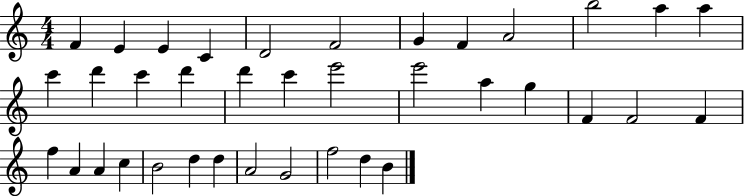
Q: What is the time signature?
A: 4/4